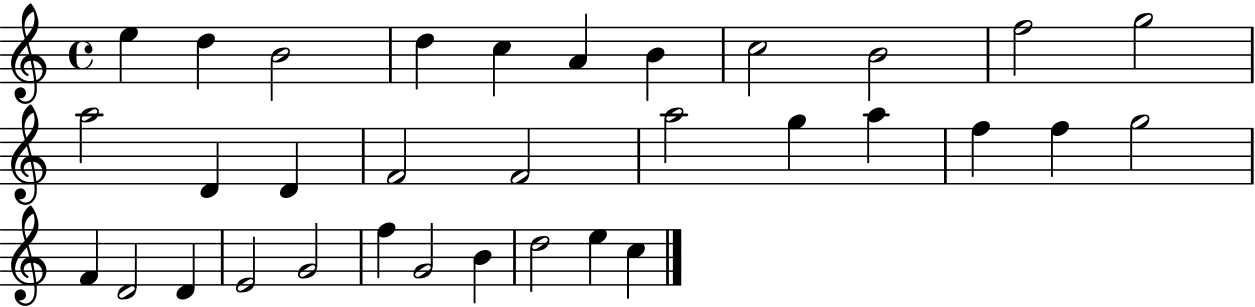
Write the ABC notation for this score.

X:1
T:
M:C
L:1/8
K:C
e2 d2 B4 | d2 c2 A2 B2 | c4 B4 | f4 g4 |
a4 D2 D2 | F4 F4 | a4 g2 a2 | f2 f2 g4 |
F2 D4 D2 | E4 G4 | f2 G4 B2 | d4 e2 c2 |]